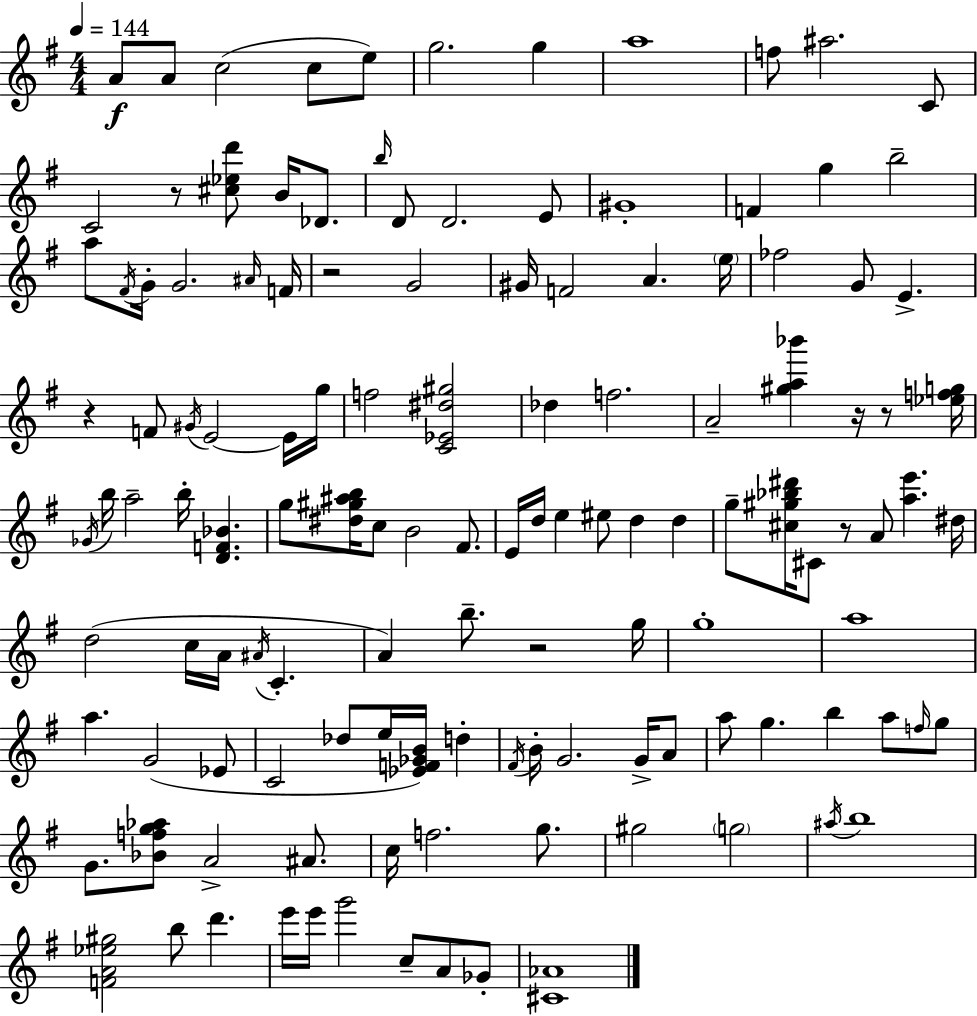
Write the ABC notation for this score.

X:1
T:
M:4/4
L:1/8
Q:1/4=144
K:Em
!f!A A (c4 c e) | g6 g2 | a8 | =f ^a6 C |
C4 z [^c_ed'] B/2 _D3/2 | {b/2} D D6 E | .^G8 | =F2 g2 !tenuto!b4 |
a {/F/2} .G/2 G6 {^A/2} =F/2 | z4 G4 | ^G/2 =F4 A3 e/2 | _f4 G !accent!E3 |
z2 =F {/^G/2} E4- E/2 =g/2 | =f4 [C_E^d^g]4 | _d2 =f6 | !tenuto!A4 [^ga_b']2 z/2 z [_e=f=g]/2 |
{/_G/2} b/2 !tenuto!a4 .b/2 [D=F_B]3 | g [^d^g^ab]/2 c B4 F3/2 | E/2 d/2 e2 ^e d2 d2 | !tenuto!g [^c^g_b^d']/2 ^C z A [ae']3 ^d/2 |
(d4 c/2 A/2 {/^A/2} .C3 | A2) !tenuto!b3/2 z4 g/2 | .g8 | a8 |
a3 (G4 _E | C4 _d e/2 [_E=F_GB]/2) .=d2 | {/F/2} .B/2 G6 !accent!G/2 A | a g3 b2 a {=f/2} g |
G3/2 [_B=fg_a] !accent!=A4 ^A3/2 | c/2 =f6 g3/2 | ^g4 =g4 | {/^a/2} b8 |
[=FA_e^g]4 b d'3 | e'/2 e'/2 g'4 !tenuto!c A ._G | [^C_A]8 |]